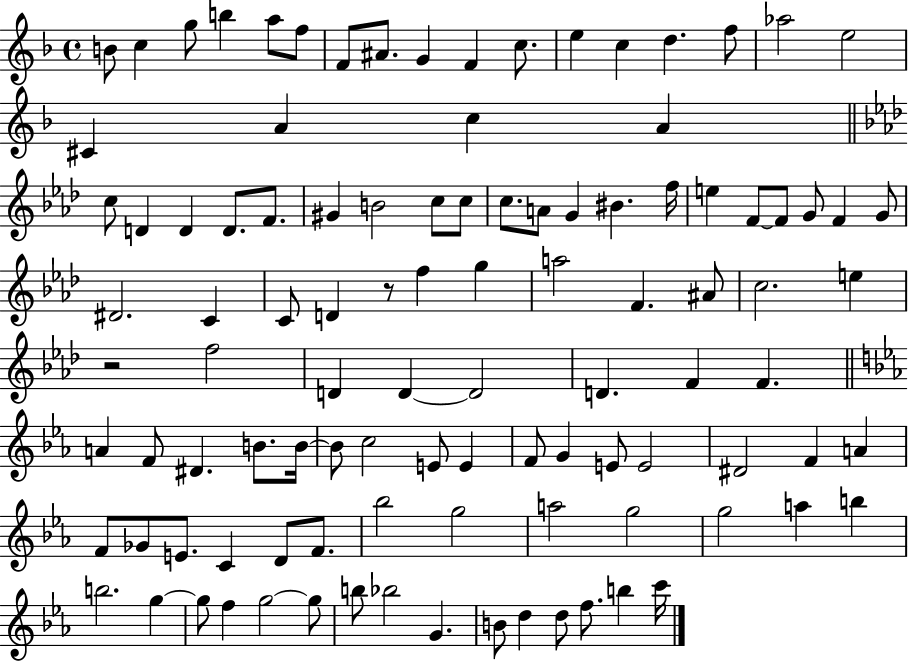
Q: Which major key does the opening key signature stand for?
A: F major